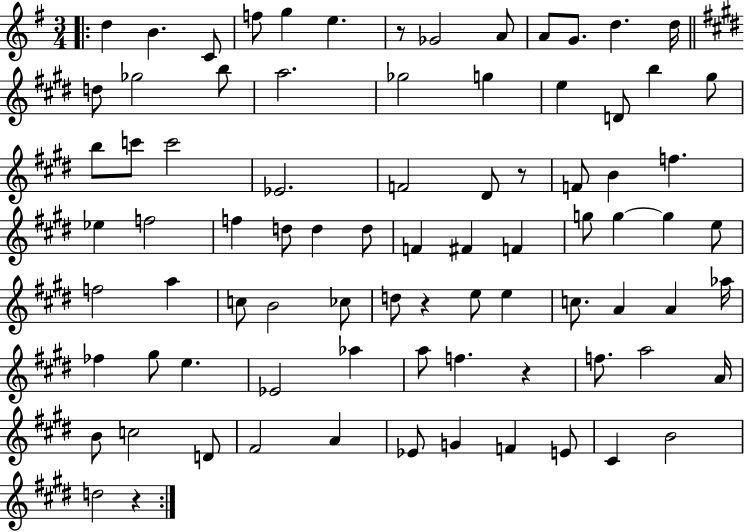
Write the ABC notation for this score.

X:1
T:
M:3/4
L:1/8
K:G
|: d2 B3 C | =f g2 e3 | z _G4 A | A G3/2 d3 d/2 ||
K:E
=d _g4 b | a6 | _g4 =g2 | e2 =D b2 g |
b =c' =c'4 | _E6 | =F4 D z | =F B2 =f3 |
_e2 =f4 | =f2 =d =d2 =d | =F2 ^F2 =F2 | =g =g2- =g2 e |
=f4 a2 | =c B4 _c | =d z2 e e2 | =c3/2 A2 A2 _a/2 |
_f2 g e3 | _E4 _a2 | a =f3 z2 | =f3/2 a4 A/2 |
B =c4 =D | F4 A2 | _E =G2 =F2 =E | C2 B4 |
=d4 z2 :|